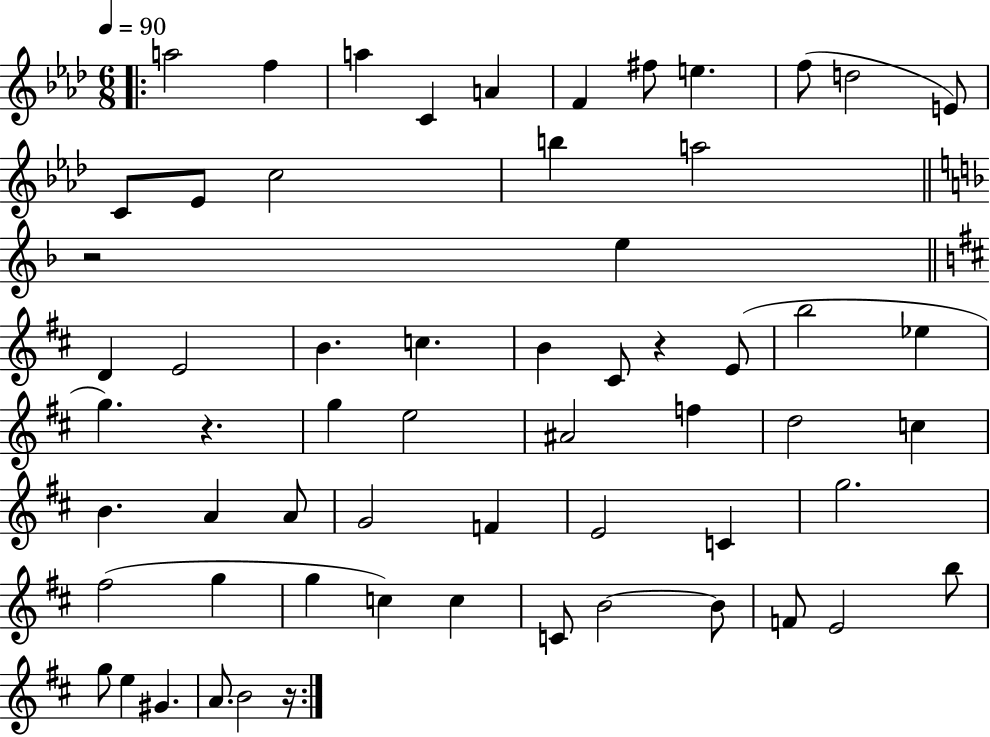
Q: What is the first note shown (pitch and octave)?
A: A5